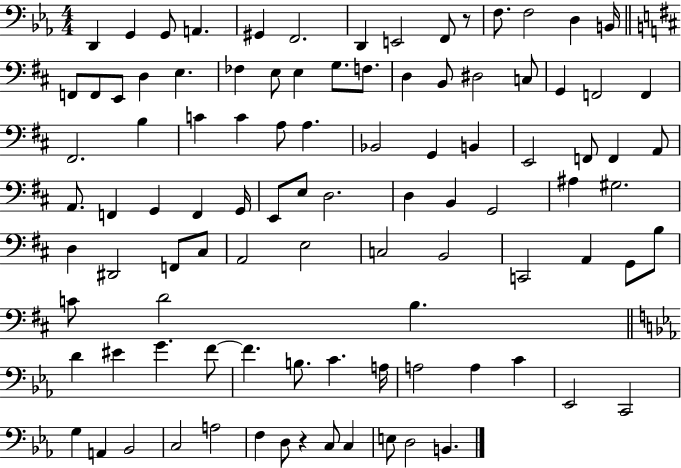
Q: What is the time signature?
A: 4/4